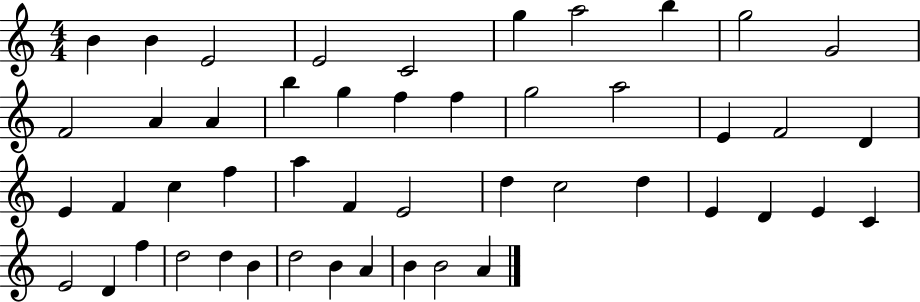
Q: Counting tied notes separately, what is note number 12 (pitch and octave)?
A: A4